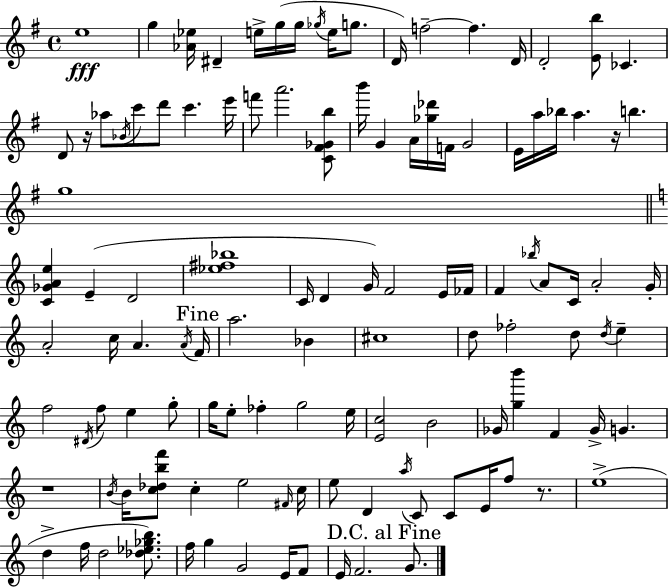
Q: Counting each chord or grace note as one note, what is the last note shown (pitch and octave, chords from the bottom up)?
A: G4